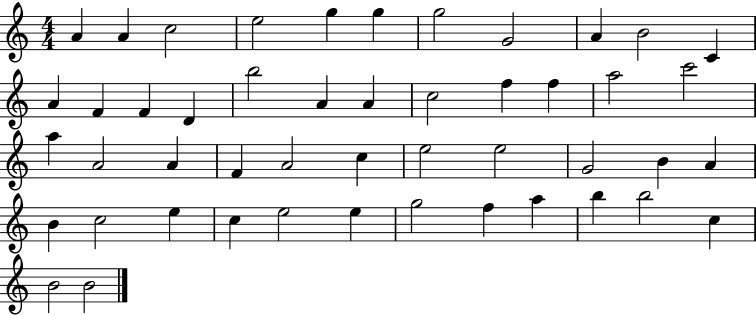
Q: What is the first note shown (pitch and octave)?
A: A4